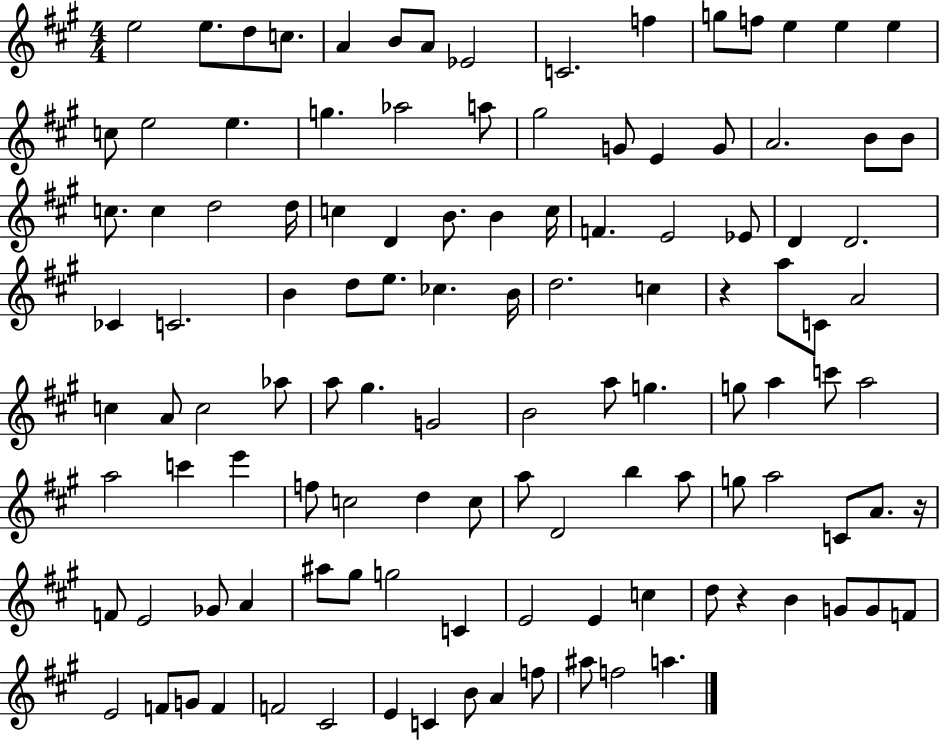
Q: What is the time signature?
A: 4/4